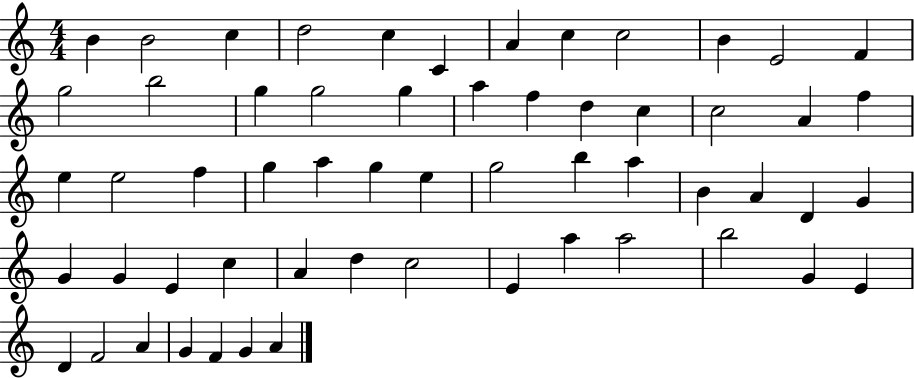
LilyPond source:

{
  \clef treble
  \numericTimeSignature
  \time 4/4
  \key c \major
  b'4 b'2 c''4 | d''2 c''4 c'4 | a'4 c''4 c''2 | b'4 e'2 f'4 | \break g''2 b''2 | g''4 g''2 g''4 | a''4 f''4 d''4 c''4 | c''2 a'4 f''4 | \break e''4 e''2 f''4 | g''4 a''4 g''4 e''4 | g''2 b''4 a''4 | b'4 a'4 d'4 g'4 | \break g'4 g'4 e'4 c''4 | a'4 d''4 c''2 | e'4 a''4 a''2 | b''2 g'4 e'4 | \break d'4 f'2 a'4 | g'4 f'4 g'4 a'4 | \bar "|."
}